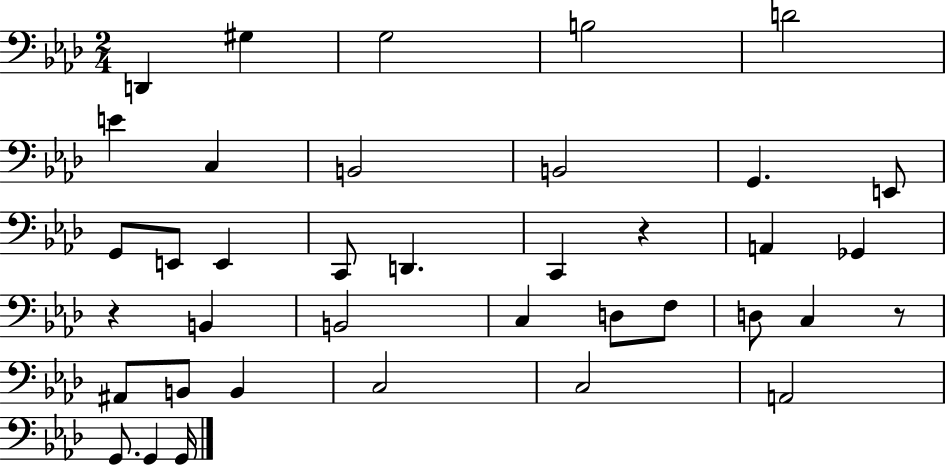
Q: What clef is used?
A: bass